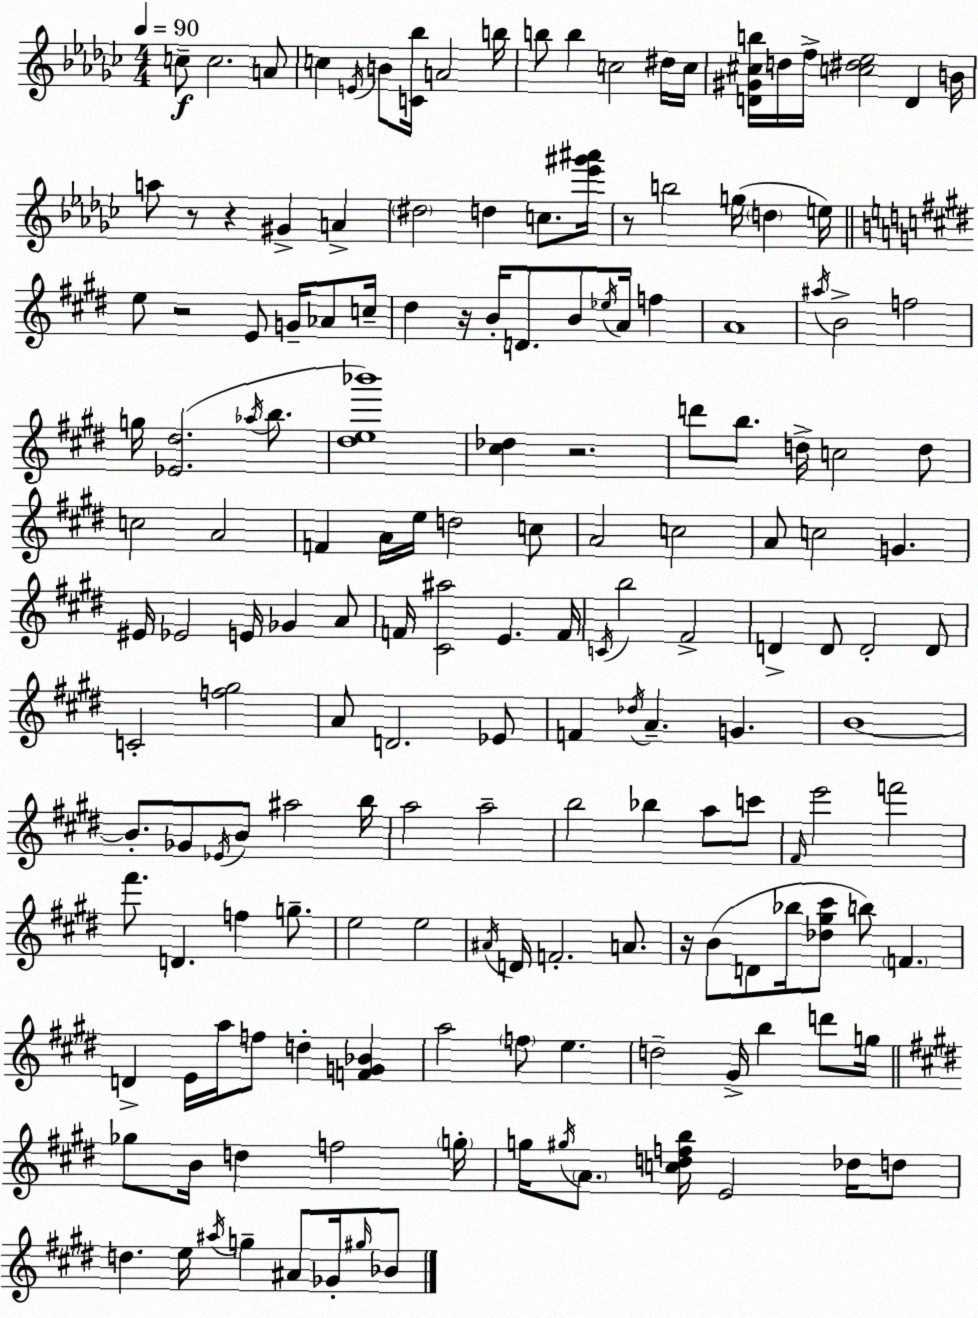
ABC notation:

X:1
T:
M:4/4
L:1/8
Q:1/4=90
K:Ebm
!f!!tenuto!=c =c6 =A | =c2 {/=E/2} =B [=C_b]/2 =A4 =b/2 | =b =b2 =c4 ^d/2 =c/2 | [=D^G^c=b]/2 =d/2 !accent!f/2 [=c^de]4 =D2 =B/2 |
=a z z2 !accent!^G2 !accent!=A2 | ^d4 =d2 =c3/2 [e'^g'^a']/2 | z =b4 (=g/2 =d2 =e/2) ||
K:E
e z4 E !tenuto!=G/2 _A !tenuto!=c/2 | d2 z/2 .B/2 =D3/2 B {/_e/2} A/2 =f2 | A8 | {/^a/2} !accent!B4 =f4 |
=g/2 ([_Ed]6 {/_a/2} b3/2 | [de_b']8) | [c_d]2 z6 | =d' b3/2 !accent!=d/2 =c4 =d |
=c4 A4 | =F2 A/2 e/2 =d4 =c | A4 =c4 | A =c4 =G3 |
^E/2 _E4 =E/2 _G2 A | =F/2 [C^a]4 E3 =F/2 | {/=C/2} b4 !accent!F4 | !accent!=D2 =D .=D4 =D |
.=C4 [=fg]4 | A =D6 _E | =F2 {/_d/2} !tenuto!A3 =G3 | B8- |
.B3/2 _G {/_E/2} B ^a4 b/2 | a4 !tenuto!a4 | b4 _b2 a =c' | {F/2} e'4 =f'4 |
f'3/2 =D3 =f2 !tenuto!=g3/2 | e4 e4 | {/^A/2} =D/2 .=F6 =A3/2 | z/2 (B =D _b/2 [_dgc'] =b) =F3 |
!accent!=D2 E/2 a/2 =f .=d2 [=F=G_B]2 | a4 =f e3 | !tenuto!=d4 !accent!G/2 b2 =d' =g/2 ||
K:E
_g B/2 =d2 =f4 .=g/2 | =g/2 {/^g/2} A3/2 [=c=d=fb]/2 E4 _d/2 =d | =d3 e/2 {/^a/2} !tenuto!=g2 ^A ._G/2 {^g/2} _B |]